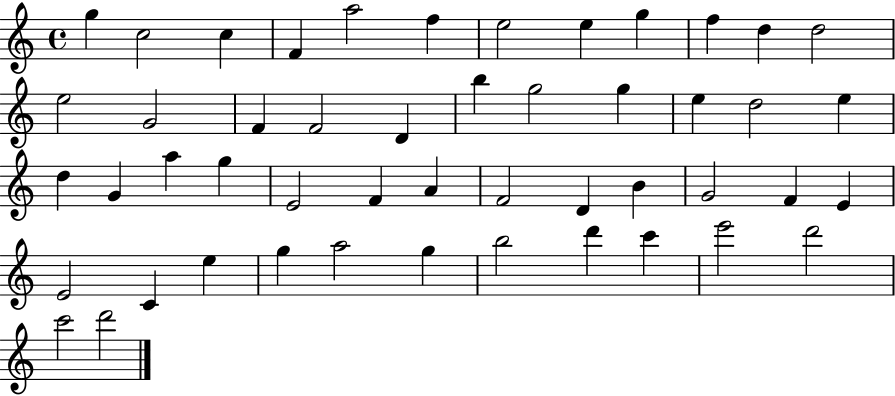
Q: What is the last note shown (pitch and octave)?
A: D6